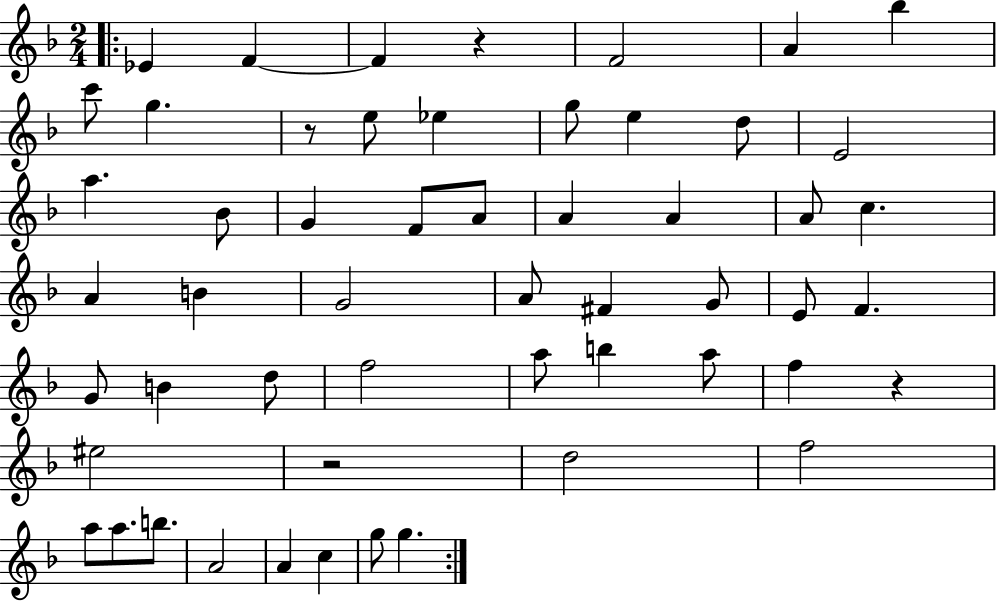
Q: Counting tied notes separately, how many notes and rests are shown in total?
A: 54